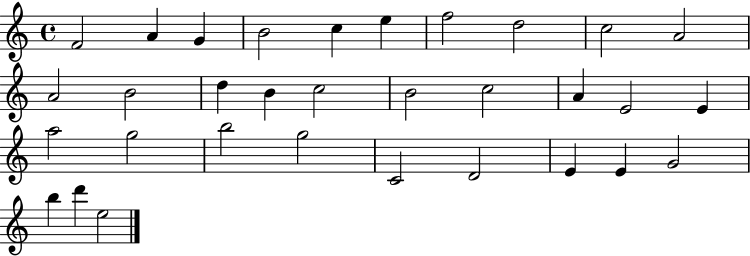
X:1
T:
M:C
L:1/8
K:C
F4 A2 G2 | B4 c2 e2 | f4 d4 | c4 A4 |
A4 B4 | d2 B2 c4 | B4 c4 | A2 E4 E2 |
a4 g4 | b4 g4 | C4 D4 | E2 E2 G4 |
b2 d'2 e4 |]